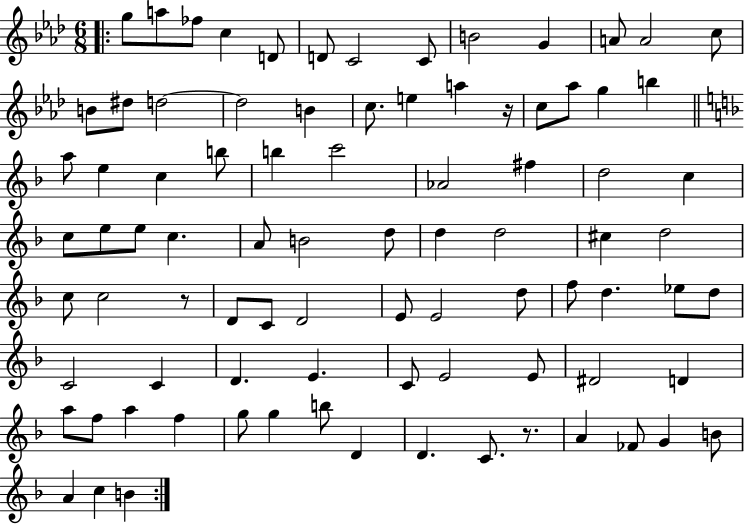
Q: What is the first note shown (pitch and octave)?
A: G5